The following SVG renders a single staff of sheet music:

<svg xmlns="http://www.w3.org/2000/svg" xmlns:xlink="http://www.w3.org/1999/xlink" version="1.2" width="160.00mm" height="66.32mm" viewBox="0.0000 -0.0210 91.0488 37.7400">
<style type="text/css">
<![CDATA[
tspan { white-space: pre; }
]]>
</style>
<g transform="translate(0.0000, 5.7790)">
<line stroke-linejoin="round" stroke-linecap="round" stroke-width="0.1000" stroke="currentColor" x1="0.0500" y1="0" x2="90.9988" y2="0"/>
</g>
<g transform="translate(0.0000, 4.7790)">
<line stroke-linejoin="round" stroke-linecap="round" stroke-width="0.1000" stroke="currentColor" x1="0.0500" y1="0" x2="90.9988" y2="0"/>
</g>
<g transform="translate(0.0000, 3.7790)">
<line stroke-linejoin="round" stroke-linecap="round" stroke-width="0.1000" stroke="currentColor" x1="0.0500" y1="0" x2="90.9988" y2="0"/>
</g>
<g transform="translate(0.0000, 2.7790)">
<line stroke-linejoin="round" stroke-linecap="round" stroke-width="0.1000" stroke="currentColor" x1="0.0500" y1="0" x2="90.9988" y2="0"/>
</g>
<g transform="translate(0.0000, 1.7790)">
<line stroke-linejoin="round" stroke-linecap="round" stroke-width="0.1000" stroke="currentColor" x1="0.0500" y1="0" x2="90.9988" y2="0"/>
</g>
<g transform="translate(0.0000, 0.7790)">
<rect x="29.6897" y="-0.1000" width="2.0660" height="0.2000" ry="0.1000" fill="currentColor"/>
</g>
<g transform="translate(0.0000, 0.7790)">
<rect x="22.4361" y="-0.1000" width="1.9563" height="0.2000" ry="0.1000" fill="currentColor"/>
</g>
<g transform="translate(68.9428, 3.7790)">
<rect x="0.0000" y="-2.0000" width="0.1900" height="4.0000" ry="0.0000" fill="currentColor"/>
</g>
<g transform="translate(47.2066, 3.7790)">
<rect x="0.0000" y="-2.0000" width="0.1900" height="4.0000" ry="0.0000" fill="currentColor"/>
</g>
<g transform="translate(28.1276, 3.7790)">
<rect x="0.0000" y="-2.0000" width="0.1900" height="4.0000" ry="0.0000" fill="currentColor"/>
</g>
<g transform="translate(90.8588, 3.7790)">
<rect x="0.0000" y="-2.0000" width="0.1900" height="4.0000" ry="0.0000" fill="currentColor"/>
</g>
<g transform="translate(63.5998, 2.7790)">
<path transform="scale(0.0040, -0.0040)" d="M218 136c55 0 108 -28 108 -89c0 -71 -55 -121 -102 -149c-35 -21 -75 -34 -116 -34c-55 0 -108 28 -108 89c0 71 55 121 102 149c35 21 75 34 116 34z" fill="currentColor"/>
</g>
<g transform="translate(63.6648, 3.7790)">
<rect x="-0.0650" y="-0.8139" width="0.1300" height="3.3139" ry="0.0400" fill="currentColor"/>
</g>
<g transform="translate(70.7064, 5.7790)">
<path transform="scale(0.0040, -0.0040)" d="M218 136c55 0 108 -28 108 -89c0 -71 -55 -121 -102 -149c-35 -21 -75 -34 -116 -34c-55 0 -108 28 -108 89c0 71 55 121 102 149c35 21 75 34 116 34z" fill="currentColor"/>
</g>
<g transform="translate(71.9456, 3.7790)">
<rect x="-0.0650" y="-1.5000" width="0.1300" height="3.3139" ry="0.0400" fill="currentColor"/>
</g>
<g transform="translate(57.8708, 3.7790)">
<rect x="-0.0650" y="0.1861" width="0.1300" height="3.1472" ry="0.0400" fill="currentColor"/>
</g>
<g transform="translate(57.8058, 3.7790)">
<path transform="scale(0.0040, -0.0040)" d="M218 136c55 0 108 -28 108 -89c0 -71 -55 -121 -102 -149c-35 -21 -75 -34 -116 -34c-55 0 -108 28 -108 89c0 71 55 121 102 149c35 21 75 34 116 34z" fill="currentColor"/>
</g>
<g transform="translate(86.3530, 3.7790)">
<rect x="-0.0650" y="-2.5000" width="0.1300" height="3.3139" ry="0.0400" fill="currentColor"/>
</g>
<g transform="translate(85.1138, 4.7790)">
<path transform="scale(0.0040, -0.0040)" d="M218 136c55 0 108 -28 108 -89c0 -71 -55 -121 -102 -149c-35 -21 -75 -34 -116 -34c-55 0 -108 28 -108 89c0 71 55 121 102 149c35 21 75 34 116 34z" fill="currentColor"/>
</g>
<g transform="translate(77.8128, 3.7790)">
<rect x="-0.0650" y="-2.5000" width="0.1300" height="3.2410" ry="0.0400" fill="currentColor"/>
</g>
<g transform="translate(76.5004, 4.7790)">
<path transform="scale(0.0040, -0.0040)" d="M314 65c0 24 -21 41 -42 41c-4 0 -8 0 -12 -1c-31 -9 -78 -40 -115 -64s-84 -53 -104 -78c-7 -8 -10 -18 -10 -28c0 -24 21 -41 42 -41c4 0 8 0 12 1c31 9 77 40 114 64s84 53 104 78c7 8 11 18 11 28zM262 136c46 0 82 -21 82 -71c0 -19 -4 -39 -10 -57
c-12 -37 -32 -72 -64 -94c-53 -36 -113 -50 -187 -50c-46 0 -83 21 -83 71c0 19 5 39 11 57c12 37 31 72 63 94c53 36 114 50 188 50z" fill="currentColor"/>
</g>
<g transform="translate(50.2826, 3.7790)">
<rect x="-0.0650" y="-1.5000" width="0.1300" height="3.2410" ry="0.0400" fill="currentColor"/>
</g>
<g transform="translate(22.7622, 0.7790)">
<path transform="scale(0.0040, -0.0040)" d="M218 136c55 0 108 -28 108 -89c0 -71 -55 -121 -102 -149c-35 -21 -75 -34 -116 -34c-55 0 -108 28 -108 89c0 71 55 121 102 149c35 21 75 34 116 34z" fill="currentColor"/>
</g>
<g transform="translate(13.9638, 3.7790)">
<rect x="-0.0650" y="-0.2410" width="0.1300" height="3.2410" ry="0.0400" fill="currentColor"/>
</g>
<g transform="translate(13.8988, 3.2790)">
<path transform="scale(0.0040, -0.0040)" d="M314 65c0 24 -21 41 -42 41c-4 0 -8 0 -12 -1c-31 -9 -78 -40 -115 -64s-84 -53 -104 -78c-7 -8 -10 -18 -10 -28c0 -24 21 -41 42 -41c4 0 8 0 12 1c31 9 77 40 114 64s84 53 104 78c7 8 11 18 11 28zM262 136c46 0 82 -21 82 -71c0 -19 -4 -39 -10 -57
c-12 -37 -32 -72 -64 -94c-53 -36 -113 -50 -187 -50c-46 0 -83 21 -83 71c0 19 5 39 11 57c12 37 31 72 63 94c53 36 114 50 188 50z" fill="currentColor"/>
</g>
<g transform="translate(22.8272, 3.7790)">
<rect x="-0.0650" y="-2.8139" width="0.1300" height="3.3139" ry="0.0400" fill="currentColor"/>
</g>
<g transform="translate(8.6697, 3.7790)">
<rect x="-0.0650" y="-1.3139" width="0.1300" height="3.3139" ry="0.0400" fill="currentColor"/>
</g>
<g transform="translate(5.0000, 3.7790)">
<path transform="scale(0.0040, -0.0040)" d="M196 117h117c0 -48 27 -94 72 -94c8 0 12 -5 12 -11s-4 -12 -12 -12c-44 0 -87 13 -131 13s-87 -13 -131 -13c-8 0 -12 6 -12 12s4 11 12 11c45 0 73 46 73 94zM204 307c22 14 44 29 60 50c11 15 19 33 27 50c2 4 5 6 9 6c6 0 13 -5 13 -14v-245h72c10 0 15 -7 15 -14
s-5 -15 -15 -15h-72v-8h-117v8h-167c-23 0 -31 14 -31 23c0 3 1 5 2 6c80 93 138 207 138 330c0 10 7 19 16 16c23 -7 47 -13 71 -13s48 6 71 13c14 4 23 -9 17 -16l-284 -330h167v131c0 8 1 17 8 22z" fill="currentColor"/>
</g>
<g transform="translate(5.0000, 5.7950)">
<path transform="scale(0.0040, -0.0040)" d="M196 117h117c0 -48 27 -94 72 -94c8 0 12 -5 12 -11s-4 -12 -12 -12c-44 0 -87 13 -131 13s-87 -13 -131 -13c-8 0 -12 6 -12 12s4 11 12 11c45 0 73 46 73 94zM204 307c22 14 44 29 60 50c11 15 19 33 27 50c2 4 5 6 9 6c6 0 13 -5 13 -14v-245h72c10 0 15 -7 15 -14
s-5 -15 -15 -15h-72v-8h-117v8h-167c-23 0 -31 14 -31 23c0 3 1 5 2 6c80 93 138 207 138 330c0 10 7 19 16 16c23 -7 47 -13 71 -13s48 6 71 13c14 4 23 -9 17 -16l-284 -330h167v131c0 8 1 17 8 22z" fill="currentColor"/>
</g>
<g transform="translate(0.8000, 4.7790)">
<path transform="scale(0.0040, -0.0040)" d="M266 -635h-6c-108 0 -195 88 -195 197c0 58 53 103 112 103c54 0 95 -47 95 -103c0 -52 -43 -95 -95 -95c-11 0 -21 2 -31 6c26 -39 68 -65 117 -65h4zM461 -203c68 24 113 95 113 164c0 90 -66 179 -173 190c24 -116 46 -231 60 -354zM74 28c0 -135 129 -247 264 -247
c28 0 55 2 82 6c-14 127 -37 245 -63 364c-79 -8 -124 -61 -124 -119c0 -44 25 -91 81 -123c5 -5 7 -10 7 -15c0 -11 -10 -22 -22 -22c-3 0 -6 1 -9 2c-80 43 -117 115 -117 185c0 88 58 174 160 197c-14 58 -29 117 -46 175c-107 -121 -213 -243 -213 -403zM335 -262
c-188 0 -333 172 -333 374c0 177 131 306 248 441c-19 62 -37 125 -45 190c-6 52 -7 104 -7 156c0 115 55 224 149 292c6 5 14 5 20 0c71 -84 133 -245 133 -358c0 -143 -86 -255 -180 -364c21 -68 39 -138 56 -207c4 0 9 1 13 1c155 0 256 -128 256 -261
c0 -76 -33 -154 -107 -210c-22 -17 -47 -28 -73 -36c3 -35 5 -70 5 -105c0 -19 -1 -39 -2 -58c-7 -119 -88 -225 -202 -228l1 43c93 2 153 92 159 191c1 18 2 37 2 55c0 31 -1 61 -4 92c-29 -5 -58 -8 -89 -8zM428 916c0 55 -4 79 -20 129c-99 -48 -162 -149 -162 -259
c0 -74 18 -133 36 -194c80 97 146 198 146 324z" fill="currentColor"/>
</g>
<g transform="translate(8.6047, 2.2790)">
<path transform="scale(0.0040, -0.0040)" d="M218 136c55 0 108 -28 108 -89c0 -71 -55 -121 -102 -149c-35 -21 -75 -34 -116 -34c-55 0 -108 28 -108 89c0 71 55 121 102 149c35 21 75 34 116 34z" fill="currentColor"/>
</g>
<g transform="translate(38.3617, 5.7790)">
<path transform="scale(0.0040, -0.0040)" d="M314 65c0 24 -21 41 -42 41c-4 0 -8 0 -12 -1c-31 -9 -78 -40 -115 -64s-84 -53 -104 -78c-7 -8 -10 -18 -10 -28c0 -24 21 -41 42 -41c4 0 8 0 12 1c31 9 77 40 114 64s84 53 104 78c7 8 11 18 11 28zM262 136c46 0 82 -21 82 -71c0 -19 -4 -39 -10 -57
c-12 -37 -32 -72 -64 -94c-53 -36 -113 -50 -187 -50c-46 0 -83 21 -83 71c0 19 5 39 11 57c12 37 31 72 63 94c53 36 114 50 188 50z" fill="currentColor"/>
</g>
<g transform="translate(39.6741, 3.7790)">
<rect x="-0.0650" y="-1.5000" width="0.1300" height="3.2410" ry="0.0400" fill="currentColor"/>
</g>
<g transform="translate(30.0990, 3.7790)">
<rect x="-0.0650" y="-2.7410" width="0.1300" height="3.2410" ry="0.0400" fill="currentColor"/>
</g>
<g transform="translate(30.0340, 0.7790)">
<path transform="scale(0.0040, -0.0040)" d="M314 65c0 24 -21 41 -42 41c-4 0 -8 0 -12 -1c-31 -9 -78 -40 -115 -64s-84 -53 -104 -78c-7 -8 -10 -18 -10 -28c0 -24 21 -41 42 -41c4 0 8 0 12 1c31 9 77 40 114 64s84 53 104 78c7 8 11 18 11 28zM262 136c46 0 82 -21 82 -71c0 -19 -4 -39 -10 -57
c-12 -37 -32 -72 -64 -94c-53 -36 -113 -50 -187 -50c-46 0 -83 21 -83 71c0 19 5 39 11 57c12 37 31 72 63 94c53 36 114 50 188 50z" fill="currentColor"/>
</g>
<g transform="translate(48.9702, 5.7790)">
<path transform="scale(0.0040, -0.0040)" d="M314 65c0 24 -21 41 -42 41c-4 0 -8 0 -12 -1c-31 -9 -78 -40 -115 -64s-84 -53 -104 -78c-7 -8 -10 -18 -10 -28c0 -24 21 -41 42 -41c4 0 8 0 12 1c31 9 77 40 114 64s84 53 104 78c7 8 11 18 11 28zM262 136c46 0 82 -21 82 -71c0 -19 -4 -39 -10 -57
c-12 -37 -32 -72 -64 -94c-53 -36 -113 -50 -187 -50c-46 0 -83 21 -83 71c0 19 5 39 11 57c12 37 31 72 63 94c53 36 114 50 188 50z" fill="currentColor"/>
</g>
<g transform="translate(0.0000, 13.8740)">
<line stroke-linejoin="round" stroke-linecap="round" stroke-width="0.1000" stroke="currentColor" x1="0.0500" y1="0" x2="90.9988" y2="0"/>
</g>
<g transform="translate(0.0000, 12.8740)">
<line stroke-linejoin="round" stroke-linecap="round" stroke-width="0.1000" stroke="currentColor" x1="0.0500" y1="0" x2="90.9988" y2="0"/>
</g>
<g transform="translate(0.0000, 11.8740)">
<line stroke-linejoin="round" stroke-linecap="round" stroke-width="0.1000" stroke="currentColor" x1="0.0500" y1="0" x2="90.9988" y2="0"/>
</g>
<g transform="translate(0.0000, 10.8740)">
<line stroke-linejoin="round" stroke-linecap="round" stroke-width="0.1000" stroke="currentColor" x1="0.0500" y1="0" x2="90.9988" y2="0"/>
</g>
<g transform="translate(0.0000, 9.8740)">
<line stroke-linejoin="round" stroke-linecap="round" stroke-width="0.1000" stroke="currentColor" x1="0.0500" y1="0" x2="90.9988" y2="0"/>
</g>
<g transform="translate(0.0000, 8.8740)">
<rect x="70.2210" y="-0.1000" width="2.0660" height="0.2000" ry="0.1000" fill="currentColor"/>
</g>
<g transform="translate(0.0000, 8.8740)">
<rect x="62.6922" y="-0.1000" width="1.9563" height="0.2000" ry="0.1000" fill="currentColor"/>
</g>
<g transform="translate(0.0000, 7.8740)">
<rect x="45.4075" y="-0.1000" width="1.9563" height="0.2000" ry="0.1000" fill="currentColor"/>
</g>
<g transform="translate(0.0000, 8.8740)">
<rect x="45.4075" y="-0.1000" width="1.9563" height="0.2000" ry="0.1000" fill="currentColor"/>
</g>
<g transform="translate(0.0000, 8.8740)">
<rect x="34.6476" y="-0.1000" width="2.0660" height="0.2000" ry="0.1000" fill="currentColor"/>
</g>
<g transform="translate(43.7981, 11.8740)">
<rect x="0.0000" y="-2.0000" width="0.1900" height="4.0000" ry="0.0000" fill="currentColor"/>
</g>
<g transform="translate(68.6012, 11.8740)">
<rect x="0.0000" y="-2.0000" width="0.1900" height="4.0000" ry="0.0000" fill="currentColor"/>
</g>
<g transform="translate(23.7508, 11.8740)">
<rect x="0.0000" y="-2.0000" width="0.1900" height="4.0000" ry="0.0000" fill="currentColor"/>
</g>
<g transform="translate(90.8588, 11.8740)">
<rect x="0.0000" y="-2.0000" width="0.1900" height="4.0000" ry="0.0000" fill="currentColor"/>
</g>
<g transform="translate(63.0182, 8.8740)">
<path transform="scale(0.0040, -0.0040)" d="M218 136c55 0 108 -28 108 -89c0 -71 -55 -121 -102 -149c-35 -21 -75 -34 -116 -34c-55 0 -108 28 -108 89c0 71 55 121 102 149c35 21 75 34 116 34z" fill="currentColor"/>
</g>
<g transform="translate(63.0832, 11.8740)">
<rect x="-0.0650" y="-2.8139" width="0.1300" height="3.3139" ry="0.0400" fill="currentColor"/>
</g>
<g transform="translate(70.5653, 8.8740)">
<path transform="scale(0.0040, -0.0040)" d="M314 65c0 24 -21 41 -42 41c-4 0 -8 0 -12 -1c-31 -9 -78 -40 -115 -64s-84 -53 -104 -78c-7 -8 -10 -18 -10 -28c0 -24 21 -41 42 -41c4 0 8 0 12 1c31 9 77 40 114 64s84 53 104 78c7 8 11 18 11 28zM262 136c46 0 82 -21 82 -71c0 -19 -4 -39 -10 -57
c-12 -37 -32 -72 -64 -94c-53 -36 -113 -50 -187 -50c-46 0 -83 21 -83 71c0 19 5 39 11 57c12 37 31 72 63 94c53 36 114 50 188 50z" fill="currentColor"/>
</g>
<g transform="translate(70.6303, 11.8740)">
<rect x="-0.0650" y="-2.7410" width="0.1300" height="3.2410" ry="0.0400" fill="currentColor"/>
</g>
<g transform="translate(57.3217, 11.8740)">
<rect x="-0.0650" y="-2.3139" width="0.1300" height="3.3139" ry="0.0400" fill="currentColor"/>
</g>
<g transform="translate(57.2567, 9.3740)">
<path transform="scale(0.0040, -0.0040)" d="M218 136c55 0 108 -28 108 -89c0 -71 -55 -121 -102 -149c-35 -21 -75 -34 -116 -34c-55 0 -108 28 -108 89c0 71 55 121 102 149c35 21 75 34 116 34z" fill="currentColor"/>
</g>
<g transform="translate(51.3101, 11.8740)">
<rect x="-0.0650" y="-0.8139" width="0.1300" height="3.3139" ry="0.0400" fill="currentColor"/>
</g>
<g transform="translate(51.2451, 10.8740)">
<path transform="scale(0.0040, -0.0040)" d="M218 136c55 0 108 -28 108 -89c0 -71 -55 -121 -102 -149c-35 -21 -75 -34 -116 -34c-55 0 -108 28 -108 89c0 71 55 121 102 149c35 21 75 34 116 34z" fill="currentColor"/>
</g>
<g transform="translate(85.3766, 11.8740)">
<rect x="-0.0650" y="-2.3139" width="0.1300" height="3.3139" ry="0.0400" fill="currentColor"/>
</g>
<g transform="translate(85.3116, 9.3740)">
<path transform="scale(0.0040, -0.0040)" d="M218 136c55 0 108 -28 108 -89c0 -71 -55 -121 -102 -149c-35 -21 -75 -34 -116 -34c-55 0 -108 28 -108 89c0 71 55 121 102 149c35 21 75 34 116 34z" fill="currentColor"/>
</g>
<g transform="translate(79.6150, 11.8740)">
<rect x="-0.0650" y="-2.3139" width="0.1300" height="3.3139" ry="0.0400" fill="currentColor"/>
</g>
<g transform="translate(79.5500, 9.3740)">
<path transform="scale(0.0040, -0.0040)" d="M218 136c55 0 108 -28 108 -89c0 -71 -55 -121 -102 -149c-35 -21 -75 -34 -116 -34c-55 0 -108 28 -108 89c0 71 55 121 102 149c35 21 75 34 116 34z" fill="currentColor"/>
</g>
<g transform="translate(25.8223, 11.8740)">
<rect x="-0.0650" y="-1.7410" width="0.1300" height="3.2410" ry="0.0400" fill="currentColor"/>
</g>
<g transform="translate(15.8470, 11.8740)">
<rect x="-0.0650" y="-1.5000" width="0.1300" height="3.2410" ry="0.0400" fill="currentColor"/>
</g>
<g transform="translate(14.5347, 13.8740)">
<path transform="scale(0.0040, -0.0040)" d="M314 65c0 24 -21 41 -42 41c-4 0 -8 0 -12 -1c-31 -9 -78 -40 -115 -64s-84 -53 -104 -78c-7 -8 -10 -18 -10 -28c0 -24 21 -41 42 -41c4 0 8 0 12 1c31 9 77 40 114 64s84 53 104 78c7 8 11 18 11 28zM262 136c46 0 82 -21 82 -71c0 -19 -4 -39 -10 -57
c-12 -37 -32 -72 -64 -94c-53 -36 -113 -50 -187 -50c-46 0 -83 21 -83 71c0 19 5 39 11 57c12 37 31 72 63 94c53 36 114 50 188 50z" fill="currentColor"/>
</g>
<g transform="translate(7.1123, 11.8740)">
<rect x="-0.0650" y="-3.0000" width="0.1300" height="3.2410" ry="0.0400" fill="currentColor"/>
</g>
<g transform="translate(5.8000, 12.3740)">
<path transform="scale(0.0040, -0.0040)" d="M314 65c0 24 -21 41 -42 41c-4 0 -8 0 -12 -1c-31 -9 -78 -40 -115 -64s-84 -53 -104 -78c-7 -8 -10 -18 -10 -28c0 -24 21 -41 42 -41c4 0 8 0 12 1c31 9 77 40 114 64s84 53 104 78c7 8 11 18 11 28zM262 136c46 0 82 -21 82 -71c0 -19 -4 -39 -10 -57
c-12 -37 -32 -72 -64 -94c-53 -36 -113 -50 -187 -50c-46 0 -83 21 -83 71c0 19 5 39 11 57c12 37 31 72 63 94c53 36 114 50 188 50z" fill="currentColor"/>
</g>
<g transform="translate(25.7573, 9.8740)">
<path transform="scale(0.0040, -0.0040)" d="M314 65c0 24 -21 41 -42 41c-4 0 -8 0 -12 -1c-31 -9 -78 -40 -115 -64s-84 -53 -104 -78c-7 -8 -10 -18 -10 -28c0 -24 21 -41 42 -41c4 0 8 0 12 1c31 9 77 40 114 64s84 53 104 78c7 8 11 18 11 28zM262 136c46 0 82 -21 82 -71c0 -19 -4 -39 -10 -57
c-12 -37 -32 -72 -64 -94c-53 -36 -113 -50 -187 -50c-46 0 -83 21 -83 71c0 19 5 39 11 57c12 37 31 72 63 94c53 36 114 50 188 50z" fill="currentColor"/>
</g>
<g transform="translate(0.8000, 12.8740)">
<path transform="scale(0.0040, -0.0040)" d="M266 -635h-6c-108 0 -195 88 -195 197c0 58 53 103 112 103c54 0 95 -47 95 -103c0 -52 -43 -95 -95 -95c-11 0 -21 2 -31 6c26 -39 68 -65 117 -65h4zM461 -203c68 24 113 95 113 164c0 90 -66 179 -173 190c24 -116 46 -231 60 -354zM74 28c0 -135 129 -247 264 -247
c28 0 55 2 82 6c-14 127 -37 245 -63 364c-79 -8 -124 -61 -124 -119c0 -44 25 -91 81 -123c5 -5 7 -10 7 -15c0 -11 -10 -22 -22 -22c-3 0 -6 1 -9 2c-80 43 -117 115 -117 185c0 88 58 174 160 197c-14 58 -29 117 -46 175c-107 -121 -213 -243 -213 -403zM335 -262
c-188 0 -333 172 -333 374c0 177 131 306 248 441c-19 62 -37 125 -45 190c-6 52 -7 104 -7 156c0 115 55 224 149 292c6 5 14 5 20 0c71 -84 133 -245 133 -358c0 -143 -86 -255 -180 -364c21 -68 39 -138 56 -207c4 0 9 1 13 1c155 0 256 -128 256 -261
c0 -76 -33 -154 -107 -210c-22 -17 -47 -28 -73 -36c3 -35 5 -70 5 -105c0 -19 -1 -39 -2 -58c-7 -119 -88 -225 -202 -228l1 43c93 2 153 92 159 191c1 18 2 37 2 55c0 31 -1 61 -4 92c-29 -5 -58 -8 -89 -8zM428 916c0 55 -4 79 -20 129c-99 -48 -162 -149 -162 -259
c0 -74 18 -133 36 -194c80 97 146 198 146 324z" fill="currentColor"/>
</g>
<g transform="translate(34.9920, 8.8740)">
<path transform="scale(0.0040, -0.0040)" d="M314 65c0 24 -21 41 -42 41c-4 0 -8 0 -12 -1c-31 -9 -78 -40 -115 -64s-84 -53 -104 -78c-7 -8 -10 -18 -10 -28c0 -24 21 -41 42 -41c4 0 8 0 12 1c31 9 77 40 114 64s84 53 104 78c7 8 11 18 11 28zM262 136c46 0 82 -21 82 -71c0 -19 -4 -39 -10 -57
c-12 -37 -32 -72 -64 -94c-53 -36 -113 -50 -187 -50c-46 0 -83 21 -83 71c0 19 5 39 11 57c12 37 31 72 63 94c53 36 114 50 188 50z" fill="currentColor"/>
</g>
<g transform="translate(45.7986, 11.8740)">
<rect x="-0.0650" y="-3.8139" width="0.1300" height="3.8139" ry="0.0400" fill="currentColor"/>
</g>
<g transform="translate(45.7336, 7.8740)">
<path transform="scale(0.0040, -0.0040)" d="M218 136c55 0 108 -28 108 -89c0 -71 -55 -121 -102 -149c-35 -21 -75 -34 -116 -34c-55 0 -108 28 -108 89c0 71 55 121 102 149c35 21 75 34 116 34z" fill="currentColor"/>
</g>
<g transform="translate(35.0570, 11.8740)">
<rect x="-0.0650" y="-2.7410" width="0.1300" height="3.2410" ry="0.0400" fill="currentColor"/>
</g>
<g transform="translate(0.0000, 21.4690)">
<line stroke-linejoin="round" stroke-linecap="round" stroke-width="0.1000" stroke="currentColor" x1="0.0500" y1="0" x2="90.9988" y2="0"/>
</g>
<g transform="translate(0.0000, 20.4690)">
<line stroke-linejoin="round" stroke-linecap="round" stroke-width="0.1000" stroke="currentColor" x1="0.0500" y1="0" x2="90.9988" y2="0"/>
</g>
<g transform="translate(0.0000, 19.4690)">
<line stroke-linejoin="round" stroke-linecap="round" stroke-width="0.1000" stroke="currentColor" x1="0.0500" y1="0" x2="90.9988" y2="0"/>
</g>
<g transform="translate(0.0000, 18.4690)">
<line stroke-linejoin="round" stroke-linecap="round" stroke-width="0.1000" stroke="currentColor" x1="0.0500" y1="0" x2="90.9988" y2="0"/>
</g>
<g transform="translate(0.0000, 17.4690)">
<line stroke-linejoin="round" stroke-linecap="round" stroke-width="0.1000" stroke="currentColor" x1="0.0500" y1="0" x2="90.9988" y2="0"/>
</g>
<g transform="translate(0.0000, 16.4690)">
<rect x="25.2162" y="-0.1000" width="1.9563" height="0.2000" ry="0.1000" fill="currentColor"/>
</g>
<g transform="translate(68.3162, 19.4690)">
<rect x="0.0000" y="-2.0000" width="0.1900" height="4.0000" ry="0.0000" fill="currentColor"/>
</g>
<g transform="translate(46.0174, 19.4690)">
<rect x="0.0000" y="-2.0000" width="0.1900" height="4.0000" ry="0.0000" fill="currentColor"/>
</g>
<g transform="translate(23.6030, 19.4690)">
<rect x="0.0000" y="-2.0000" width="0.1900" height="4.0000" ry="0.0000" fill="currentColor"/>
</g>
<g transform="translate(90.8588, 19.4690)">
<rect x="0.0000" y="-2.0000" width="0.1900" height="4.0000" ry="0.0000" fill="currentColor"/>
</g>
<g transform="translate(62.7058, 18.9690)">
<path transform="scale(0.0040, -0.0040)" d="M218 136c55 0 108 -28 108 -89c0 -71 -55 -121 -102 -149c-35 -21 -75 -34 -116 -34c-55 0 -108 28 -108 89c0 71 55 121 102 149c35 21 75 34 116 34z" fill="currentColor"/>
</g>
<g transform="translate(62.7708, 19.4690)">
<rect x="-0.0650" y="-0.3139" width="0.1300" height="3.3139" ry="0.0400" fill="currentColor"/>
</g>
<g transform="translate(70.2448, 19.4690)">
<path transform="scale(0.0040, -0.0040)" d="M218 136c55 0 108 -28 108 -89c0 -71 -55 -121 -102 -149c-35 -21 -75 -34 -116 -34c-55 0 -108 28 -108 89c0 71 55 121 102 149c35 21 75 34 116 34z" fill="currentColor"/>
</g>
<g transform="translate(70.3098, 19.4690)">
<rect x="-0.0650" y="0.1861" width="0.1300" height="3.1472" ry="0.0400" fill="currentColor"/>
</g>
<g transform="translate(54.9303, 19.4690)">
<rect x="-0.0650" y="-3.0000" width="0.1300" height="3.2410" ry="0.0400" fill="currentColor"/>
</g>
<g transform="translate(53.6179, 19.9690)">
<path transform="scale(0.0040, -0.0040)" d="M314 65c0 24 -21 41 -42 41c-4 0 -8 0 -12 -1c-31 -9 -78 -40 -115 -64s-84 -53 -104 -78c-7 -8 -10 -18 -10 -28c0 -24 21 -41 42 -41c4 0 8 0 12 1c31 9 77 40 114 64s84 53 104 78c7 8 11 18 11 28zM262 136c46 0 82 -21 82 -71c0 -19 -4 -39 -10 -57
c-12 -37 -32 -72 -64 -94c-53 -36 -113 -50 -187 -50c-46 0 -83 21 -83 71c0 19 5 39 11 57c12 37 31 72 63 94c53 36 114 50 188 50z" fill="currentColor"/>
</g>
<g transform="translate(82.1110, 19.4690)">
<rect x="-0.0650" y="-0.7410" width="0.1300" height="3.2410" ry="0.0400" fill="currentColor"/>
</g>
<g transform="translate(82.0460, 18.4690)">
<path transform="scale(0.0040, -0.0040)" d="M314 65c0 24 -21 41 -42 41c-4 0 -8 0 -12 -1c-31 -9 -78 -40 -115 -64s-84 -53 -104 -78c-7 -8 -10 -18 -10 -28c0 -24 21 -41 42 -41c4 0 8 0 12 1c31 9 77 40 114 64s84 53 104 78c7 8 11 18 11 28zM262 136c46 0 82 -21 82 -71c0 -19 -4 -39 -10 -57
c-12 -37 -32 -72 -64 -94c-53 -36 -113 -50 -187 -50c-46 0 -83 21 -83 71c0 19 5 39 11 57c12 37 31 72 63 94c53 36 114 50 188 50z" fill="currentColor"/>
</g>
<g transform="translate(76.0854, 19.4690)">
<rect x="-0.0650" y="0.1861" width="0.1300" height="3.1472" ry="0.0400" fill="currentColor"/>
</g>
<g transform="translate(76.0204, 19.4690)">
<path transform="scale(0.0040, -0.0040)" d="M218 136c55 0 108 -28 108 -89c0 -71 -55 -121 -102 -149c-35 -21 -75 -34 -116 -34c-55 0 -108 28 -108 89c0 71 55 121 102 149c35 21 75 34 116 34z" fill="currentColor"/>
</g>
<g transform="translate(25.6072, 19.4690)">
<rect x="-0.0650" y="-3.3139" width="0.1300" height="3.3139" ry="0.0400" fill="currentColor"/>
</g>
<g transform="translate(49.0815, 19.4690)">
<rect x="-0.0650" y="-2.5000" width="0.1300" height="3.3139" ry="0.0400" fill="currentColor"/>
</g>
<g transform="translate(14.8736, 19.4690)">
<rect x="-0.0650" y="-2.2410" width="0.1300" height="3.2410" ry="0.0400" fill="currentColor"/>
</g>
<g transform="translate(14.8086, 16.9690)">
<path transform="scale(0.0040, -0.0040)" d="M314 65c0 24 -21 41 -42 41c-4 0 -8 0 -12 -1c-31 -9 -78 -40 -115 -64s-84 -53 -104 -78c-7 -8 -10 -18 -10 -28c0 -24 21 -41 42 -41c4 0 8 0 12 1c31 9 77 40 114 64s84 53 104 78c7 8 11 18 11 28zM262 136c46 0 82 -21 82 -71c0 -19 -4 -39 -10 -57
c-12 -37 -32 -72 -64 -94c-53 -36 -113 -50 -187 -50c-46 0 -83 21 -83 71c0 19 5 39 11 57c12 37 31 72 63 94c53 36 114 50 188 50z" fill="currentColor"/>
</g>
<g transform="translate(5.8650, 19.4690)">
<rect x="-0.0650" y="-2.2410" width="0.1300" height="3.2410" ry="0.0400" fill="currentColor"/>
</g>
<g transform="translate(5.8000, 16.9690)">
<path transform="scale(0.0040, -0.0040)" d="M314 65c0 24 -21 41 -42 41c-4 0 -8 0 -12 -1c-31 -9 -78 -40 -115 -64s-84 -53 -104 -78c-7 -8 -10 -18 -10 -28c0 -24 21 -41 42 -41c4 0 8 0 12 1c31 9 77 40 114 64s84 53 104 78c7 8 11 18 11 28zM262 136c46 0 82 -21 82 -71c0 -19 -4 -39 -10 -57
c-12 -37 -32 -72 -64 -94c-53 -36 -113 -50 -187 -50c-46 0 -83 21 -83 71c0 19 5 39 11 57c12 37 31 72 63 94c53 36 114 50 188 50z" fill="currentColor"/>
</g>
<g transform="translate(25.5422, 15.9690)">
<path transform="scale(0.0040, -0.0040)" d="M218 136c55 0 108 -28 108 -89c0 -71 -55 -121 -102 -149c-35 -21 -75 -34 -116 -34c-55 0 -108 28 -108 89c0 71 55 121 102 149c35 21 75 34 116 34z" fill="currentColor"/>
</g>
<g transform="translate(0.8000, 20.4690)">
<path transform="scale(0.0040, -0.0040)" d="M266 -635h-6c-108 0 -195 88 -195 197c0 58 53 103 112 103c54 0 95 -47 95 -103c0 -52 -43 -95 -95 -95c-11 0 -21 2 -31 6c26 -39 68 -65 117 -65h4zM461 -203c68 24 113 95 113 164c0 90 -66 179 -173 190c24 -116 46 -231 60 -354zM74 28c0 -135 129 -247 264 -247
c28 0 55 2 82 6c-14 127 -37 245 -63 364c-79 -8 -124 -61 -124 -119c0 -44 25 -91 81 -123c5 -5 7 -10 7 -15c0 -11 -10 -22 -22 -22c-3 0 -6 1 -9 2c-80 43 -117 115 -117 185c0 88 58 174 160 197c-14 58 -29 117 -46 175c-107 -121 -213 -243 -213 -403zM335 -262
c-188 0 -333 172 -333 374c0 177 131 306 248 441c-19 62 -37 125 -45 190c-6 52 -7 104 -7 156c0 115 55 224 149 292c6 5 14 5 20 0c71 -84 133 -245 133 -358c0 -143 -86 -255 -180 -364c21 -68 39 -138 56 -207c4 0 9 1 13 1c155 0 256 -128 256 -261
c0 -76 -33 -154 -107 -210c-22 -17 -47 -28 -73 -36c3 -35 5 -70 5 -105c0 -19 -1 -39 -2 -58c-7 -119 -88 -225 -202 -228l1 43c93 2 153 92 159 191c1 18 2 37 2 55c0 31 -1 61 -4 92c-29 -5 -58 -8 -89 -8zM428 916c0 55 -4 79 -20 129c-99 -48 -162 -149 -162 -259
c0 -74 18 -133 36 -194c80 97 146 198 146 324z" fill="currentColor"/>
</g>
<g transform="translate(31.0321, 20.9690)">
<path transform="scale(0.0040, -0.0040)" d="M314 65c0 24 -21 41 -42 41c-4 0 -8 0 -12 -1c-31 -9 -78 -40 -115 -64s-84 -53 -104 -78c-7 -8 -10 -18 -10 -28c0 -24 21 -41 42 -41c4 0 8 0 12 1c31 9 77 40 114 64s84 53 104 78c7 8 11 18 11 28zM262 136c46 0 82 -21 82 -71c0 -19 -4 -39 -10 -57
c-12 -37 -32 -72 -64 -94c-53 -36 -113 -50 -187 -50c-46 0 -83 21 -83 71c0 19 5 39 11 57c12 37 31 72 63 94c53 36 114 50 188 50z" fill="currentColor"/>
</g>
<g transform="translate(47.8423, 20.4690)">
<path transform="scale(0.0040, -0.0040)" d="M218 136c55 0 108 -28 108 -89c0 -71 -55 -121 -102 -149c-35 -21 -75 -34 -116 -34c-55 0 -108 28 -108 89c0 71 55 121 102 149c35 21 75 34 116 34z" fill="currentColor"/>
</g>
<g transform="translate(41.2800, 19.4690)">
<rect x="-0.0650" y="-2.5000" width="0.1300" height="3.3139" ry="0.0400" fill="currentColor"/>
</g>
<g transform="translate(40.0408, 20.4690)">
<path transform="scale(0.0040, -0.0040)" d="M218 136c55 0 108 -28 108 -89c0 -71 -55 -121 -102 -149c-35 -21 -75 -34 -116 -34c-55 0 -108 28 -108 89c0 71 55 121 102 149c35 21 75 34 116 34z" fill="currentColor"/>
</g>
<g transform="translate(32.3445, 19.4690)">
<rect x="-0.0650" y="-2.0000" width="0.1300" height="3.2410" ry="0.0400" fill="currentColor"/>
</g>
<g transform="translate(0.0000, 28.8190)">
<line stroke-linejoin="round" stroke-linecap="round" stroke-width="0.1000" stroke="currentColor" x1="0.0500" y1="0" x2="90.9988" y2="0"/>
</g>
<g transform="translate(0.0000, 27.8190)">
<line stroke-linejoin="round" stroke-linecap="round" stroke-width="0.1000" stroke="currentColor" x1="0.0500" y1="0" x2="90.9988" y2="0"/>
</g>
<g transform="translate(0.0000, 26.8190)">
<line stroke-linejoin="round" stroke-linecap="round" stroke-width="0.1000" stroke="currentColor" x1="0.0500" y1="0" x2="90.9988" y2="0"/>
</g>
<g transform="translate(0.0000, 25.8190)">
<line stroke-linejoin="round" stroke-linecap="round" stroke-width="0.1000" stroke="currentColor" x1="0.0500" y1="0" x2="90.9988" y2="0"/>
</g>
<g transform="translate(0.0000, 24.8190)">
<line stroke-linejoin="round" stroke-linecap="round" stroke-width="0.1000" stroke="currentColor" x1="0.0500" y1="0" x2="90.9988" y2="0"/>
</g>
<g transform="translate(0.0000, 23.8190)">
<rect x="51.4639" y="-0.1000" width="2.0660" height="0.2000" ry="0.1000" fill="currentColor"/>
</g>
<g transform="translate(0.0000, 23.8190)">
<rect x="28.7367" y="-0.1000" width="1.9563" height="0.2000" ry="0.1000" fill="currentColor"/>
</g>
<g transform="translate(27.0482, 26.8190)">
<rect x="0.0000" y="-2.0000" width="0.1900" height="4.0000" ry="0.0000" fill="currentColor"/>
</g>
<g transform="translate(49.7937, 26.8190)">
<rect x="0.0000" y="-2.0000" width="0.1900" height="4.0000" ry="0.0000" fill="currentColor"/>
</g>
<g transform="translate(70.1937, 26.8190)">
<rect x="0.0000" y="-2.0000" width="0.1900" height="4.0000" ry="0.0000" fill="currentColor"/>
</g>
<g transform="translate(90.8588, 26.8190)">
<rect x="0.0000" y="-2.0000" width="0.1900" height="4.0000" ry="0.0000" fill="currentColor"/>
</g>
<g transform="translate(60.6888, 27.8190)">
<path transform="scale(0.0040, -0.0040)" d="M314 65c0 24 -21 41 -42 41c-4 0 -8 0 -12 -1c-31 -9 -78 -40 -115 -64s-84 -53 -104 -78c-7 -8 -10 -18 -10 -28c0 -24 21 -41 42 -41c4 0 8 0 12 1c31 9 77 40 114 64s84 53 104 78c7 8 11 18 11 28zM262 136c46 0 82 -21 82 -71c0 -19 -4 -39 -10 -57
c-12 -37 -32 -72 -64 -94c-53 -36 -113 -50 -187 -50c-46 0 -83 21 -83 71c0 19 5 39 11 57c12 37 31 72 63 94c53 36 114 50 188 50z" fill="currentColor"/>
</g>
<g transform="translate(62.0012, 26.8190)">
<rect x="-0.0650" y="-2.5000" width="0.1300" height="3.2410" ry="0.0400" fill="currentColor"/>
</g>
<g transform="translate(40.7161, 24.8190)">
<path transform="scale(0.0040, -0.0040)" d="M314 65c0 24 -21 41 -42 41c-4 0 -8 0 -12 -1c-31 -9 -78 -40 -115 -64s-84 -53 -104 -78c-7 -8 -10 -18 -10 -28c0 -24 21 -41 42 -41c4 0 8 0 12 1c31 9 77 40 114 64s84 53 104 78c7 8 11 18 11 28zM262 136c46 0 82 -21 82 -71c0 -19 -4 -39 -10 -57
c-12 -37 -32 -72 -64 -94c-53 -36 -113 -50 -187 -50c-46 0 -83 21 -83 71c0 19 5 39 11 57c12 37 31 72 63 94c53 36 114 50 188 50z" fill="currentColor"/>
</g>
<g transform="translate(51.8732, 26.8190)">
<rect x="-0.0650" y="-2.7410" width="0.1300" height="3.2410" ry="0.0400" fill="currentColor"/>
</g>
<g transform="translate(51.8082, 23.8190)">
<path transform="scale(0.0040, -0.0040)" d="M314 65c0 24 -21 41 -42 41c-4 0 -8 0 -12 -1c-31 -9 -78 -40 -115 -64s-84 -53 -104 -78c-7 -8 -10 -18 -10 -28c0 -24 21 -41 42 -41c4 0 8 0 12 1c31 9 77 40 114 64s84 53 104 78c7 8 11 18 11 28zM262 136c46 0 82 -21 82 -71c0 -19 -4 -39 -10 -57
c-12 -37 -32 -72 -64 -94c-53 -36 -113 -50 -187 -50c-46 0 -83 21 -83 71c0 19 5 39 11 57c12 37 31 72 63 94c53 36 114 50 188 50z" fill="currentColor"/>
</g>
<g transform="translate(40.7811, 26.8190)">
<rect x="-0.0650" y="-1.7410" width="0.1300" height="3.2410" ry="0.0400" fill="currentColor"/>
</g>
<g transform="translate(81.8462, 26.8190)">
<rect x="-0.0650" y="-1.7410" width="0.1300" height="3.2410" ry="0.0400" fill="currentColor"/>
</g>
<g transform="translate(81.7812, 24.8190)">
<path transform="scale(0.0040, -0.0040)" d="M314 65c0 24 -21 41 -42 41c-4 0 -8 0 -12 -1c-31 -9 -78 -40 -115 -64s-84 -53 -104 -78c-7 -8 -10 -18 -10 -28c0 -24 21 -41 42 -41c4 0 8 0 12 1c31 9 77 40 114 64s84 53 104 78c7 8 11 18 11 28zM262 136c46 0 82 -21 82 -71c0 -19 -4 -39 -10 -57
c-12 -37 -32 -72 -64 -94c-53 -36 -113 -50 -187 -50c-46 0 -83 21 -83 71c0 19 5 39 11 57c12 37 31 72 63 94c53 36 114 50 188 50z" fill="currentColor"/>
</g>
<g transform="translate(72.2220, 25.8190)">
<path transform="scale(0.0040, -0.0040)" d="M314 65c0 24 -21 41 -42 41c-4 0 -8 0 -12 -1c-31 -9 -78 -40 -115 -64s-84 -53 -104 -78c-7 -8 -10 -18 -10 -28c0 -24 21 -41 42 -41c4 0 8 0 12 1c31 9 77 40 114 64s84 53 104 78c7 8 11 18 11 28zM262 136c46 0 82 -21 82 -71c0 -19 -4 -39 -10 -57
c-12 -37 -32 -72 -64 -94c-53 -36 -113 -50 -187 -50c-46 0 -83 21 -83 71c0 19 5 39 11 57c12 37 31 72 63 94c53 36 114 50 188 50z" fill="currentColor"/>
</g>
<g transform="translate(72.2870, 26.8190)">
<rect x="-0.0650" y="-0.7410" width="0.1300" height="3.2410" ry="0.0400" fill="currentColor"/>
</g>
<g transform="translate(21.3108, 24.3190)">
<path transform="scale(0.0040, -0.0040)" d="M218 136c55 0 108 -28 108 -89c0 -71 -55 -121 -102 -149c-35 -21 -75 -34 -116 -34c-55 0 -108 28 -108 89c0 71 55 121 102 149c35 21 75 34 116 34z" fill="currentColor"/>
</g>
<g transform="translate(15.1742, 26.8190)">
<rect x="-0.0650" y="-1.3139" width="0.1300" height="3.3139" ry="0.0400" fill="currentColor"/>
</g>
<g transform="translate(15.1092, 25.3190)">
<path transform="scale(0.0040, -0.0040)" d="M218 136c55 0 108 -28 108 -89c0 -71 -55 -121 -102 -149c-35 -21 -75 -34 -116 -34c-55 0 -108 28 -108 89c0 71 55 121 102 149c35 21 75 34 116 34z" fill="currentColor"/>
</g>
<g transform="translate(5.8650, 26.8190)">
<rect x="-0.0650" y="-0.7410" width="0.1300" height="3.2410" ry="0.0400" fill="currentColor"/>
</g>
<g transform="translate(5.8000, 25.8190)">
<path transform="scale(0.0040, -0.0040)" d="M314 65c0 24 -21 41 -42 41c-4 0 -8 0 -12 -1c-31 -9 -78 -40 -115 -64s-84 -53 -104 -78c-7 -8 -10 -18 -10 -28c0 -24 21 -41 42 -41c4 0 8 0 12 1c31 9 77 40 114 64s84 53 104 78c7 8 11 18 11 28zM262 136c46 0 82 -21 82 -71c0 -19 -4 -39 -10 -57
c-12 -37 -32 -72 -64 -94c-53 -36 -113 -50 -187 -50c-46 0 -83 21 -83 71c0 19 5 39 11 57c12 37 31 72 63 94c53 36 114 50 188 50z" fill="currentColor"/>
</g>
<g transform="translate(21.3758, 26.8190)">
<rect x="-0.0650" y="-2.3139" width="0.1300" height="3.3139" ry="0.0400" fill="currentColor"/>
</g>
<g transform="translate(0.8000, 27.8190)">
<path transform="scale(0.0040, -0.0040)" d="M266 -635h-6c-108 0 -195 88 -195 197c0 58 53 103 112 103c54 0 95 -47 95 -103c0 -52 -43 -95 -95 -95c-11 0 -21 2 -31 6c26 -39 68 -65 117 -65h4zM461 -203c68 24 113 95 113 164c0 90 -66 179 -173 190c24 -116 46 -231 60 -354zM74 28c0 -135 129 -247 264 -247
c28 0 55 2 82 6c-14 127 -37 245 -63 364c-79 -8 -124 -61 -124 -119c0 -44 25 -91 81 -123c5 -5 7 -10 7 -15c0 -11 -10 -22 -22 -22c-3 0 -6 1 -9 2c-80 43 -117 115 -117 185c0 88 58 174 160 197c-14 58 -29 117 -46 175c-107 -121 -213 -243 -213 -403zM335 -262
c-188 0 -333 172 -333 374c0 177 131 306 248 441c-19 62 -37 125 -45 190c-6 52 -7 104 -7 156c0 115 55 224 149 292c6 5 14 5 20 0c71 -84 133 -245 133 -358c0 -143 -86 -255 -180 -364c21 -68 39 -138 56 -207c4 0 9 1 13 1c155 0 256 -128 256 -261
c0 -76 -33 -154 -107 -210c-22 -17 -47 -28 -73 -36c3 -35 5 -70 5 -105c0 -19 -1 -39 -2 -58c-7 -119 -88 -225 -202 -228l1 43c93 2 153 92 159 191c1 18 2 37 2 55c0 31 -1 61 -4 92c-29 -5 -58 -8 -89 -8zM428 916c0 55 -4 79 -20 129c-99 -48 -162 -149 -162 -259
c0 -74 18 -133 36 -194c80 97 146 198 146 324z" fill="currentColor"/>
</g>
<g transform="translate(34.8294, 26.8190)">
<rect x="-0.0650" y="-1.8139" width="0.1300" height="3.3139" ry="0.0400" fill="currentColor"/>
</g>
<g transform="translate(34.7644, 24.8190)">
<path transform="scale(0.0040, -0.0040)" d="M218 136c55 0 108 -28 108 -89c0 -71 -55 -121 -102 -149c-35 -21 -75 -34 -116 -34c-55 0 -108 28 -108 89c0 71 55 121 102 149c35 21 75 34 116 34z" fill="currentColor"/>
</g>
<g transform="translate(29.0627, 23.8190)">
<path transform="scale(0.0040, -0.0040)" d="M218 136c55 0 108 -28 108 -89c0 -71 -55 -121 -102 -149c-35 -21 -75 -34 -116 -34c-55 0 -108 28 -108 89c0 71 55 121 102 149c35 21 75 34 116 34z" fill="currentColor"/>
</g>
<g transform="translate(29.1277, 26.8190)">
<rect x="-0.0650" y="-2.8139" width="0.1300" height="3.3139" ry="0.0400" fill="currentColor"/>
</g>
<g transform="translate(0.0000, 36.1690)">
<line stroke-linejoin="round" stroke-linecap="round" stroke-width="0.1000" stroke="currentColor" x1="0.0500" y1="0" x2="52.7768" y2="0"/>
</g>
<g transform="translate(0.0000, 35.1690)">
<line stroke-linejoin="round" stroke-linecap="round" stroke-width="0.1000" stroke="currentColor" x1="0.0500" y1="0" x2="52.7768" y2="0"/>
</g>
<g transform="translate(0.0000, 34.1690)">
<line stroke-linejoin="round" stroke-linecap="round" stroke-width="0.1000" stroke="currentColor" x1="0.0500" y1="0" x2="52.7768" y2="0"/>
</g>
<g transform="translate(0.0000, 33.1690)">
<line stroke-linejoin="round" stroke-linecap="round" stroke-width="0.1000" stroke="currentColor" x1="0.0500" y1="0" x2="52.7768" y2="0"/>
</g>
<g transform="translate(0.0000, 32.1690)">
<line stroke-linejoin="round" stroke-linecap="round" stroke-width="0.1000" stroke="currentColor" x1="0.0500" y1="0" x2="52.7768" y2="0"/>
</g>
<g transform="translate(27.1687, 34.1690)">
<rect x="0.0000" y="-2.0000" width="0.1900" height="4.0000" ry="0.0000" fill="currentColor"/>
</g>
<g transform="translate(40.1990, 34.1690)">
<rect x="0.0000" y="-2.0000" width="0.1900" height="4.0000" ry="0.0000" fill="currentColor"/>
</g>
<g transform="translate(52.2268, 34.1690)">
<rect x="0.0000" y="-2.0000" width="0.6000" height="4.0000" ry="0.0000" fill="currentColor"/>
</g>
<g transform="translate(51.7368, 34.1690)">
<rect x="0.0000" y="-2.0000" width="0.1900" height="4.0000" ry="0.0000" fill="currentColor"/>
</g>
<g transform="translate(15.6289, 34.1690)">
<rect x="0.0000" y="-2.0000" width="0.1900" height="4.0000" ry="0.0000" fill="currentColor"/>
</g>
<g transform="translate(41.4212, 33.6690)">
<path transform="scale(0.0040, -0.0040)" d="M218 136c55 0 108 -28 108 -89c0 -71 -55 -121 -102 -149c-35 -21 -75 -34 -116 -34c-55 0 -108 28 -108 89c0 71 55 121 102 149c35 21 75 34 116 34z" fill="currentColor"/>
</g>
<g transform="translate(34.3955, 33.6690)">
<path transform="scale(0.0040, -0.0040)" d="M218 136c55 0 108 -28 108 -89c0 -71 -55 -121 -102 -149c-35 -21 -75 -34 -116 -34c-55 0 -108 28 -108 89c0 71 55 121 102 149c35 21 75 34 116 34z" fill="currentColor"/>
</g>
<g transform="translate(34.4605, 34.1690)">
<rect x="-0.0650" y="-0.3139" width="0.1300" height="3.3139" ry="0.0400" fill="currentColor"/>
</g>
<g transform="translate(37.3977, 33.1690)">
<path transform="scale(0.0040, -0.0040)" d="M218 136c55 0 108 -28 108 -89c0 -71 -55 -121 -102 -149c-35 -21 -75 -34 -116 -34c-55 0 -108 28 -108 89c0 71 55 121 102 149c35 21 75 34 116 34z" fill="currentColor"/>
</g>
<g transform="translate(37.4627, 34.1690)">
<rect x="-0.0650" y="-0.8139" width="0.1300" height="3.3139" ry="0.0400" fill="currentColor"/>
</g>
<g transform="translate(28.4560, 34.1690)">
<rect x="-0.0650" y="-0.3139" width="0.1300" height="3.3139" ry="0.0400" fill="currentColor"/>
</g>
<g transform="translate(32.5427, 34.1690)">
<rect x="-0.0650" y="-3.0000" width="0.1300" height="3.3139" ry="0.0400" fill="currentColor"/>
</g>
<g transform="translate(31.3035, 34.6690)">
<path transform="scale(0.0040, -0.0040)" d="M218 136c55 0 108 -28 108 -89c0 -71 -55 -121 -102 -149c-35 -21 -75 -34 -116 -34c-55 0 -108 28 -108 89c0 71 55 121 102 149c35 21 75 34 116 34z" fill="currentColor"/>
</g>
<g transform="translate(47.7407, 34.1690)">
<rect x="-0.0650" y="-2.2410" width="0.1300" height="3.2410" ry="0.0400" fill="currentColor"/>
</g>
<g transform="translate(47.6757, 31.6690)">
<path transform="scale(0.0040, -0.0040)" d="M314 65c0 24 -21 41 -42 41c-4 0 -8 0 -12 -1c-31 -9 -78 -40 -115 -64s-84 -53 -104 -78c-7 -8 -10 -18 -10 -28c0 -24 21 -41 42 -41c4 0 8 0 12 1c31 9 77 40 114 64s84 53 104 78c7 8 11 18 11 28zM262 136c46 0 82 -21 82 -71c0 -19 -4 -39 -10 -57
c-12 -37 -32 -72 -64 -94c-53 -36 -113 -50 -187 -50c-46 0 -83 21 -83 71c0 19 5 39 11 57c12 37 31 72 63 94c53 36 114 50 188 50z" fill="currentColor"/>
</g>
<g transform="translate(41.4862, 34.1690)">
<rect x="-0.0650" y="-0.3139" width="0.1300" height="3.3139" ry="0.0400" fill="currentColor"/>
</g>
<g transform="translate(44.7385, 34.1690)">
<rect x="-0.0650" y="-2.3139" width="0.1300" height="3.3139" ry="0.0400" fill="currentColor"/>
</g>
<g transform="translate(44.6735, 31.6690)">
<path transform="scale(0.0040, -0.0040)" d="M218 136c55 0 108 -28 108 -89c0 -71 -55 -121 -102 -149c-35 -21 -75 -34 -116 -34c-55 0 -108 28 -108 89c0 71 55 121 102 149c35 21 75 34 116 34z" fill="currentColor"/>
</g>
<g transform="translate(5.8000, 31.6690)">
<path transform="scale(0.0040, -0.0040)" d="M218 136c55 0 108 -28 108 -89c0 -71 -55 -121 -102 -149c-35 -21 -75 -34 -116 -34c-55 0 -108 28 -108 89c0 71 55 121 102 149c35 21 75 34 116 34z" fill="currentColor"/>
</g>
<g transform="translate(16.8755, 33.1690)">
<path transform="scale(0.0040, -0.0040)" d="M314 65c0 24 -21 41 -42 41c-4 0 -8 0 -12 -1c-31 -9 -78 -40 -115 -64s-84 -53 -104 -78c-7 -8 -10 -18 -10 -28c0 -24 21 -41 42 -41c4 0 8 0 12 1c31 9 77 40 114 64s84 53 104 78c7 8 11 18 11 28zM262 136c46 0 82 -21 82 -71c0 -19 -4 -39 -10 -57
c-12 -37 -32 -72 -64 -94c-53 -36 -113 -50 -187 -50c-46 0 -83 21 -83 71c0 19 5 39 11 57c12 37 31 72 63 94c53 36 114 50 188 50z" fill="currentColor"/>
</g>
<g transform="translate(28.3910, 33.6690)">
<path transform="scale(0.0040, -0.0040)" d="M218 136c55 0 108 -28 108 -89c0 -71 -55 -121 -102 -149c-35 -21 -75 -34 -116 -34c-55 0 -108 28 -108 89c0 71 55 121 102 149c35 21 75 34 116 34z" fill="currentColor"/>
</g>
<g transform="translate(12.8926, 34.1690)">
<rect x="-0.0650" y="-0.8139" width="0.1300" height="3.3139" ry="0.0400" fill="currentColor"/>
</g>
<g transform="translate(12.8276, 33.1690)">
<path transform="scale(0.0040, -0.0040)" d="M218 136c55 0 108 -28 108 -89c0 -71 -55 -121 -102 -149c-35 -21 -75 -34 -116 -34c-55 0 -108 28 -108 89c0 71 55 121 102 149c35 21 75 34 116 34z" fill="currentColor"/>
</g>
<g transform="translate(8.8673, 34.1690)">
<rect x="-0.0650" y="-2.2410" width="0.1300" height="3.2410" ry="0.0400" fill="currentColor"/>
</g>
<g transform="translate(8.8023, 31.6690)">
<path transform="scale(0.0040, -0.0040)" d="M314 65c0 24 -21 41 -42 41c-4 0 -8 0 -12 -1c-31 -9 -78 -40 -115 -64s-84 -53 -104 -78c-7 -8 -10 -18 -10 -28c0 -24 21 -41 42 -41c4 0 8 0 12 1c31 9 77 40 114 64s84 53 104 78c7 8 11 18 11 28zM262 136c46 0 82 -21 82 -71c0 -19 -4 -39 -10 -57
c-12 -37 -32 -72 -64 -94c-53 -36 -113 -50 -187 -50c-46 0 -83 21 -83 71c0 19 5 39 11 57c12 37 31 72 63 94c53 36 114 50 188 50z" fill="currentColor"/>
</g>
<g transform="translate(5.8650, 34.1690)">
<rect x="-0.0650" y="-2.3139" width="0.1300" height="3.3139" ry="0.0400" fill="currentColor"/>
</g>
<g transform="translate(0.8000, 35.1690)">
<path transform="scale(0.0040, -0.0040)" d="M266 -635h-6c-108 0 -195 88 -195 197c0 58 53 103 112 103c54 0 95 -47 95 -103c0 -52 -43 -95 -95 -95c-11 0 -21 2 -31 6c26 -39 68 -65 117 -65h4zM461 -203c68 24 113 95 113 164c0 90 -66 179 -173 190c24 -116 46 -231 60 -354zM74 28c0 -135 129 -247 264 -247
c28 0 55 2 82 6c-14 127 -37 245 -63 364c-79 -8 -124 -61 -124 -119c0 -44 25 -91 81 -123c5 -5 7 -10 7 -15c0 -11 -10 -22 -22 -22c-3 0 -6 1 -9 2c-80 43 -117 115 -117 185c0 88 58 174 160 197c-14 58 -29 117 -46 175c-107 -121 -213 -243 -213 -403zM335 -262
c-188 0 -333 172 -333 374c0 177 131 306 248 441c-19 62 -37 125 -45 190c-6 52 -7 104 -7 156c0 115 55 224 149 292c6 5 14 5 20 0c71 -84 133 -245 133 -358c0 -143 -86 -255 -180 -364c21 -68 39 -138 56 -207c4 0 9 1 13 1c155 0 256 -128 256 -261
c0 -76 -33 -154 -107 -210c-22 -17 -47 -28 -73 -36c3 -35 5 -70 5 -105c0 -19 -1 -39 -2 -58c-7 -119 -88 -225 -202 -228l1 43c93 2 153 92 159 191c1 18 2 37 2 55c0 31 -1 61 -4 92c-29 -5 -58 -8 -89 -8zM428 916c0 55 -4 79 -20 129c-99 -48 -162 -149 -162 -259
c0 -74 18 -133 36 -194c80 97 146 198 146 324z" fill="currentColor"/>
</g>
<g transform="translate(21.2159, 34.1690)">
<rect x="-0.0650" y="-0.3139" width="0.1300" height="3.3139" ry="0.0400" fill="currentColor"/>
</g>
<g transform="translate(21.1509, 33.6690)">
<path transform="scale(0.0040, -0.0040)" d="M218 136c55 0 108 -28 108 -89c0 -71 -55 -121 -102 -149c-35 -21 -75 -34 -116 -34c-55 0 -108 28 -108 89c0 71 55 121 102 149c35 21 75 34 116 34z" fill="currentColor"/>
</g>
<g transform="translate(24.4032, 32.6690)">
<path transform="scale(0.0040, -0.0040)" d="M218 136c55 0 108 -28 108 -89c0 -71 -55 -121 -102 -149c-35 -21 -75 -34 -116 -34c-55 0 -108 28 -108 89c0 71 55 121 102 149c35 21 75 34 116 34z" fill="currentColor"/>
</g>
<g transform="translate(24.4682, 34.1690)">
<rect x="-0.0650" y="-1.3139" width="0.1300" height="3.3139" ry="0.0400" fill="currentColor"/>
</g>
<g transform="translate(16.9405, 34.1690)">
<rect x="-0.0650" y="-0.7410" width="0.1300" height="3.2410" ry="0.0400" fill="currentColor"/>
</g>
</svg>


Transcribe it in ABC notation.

X:1
T:
M:4/4
L:1/8
K:C
e2 c4 a2 | a4 E4 | E4 B2 d2 | E2 G4 G2 |
A4 E4 | f4 a4 | c'2 d2 g2 a2 | a4 g2 g2 |
g4 g4 | b2 F4 G2 | G2 A4 c2 | B2 B2 d4 |
d4 e2 g2 | a2 f2 f4 | a4 G4 | d4 f4 |
g2 g4 d2 | d4 c2 e2 | c2 A2 c2 d2 | c2 g2 g4 |]